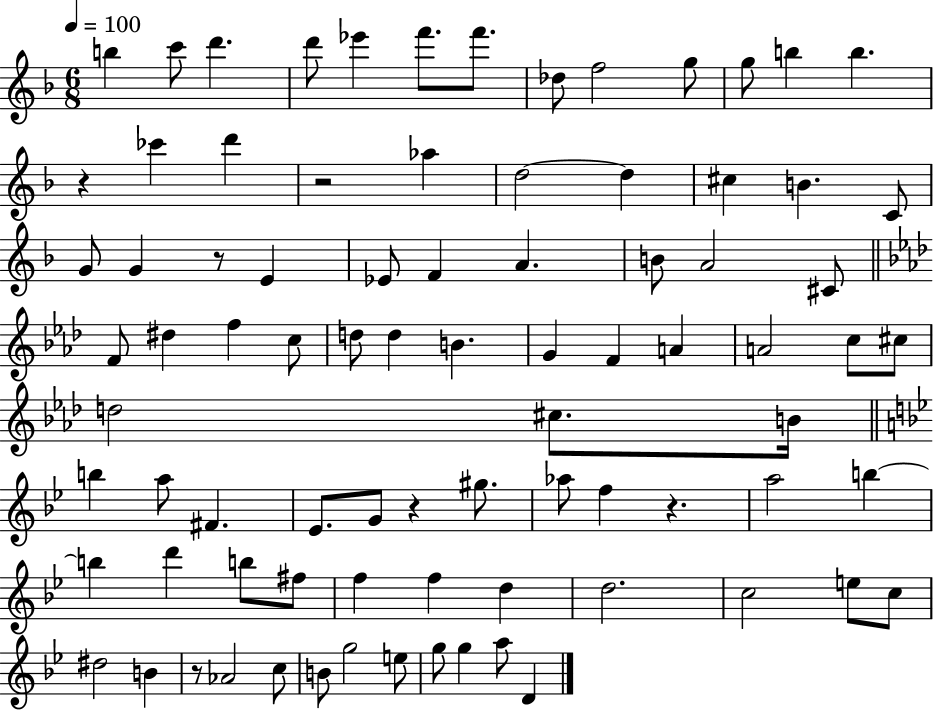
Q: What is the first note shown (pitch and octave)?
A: B5